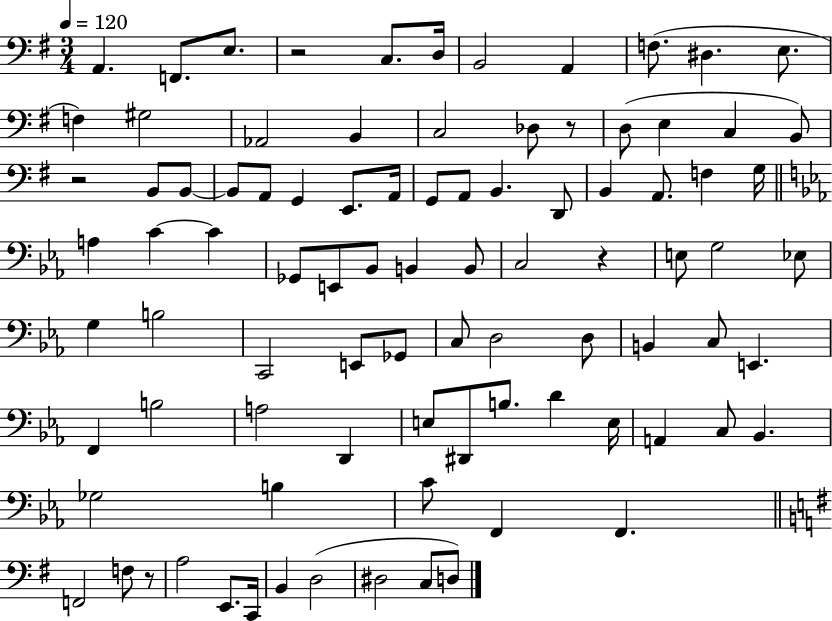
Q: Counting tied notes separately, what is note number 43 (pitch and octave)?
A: B2